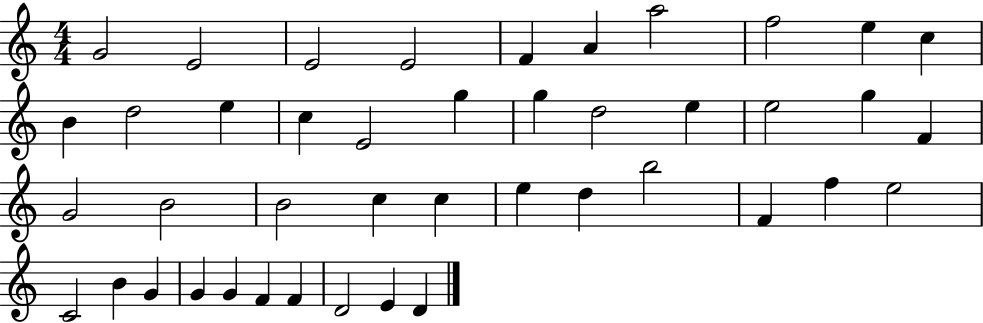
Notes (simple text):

G4/h E4/h E4/h E4/h F4/q A4/q A5/h F5/h E5/q C5/q B4/q D5/h E5/q C5/q E4/h G5/q G5/q D5/h E5/q E5/h G5/q F4/q G4/h B4/h B4/h C5/q C5/q E5/q D5/q B5/h F4/q F5/q E5/h C4/h B4/q G4/q G4/q G4/q F4/q F4/q D4/h E4/q D4/q